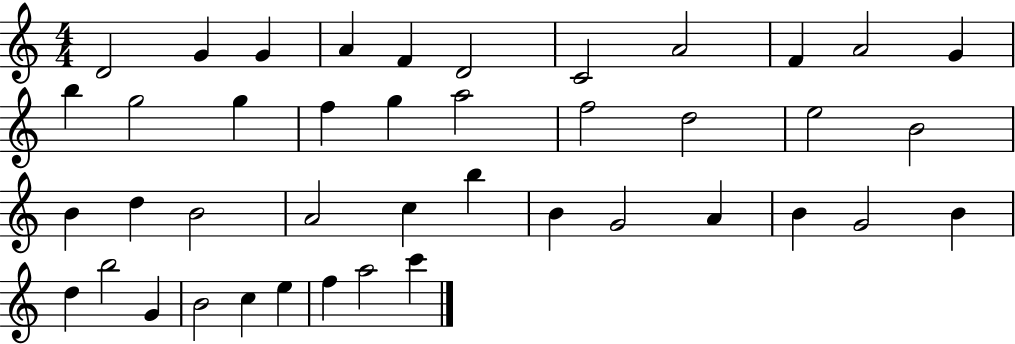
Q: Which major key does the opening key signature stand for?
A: C major